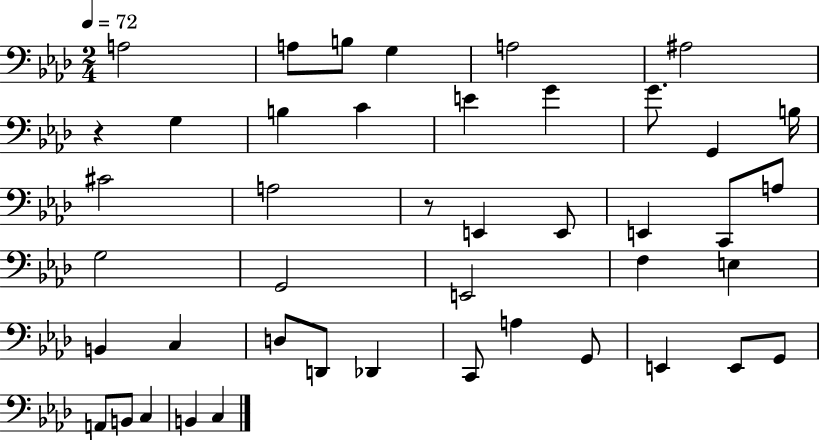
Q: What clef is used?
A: bass